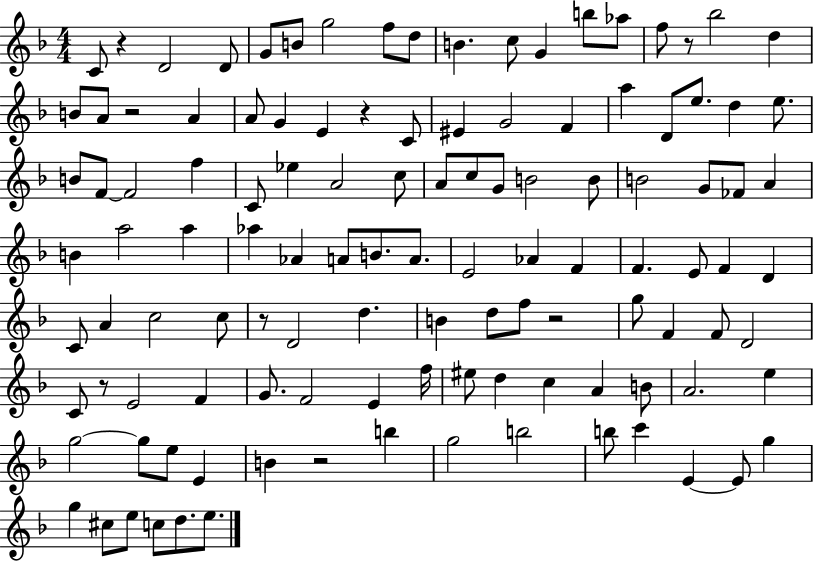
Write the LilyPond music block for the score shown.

{
  \clef treble
  \numericTimeSignature
  \time 4/4
  \key f \major
  c'8 r4 d'2 d'8 | g'8 b'8 g''2 f''8 d''8 | b'4. c''8 g'4 b''8 aes''8 | f''8 r8 bes''2 d''4 | \break b'8 a'8 r2 a'4 | a'8 g'4 e'4 r4 c'8 | eis'4 g'2 f'4 | a''4 d'8 e''8. d''4 e''8. | \break b'8 f'8~ f'2 f''4 | c'8 ees''4 a'2 c''8 | a'8 c''8 g'8 b'2 b'8 | b'2 g'8 fes'8 a'4 | \break b'4 a''2 a''4 | aes''4 aes'4 a'8 b'8. a'8. | e'2 aes'4 f'4 | f'4. e'8 f'4 d'4 | \break c'8 a'4 c''2 c''8 | r8 d'2 d''4. | b'4 d''8 f''8 r2 | g''8 f'4 f'8 d'2 | \break c'8 r8 e'2 f'4 | g'8. f'2 e'4 f''16 | eis''8 d''4 c''4 a'4 b'8 | a'2. e''4 | \break g''2~ g''8 e''8 e'4 | b'4 r2 b''4 | g''2 b''2 | b''8 c'''4 e'4~ e'8 g''4 | \break g''4 cis''8 e''8 c''8 d''8. e''8. | \bar "|."
}